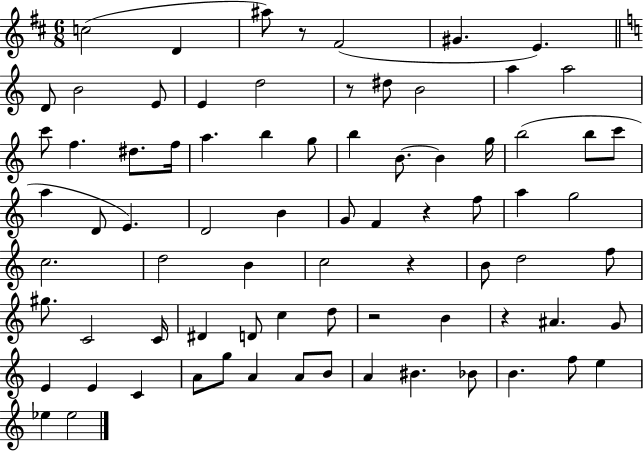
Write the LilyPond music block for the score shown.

{
  \clef treble
  \numericTimeSignature
  \time 6/8
  \key d \major
  c''2( d'4 | ais''8) r8 fis'2( | gis'4. e'4.) | \bar "||" \break \key c \major d'8 b'2 e'8 | e'4 d''2 | r8 dis''8 b'2 | a''4 a''2 | \break c'''8 f''4. dis''8. f''16 | a''4. b''4 g''8 | b''4 b'8.~ b'4 g''16 | b''2( b''8 c'''8 | \break a''4 d'8 e'4.) | d'2 b'4 | g'8 f'4 r4 f''8 | a''4 g''2 | \break c''2. | d''2 b'4 | c''2 r4 | b'8 d''2 f''8 | \break gis''8. c'2 c'16 | dis'4 d'8 c''4 d''8 | r2 b'4 | r4 ais'4. g'8 | \break e'4 e'4 c'4 | a'8 g''8 a'4 a'8 b'8 | a'4 bis'4. bes'8 | b'4. f''8 e''4 | \break ees''4 ees''2 | \bar "|."
}